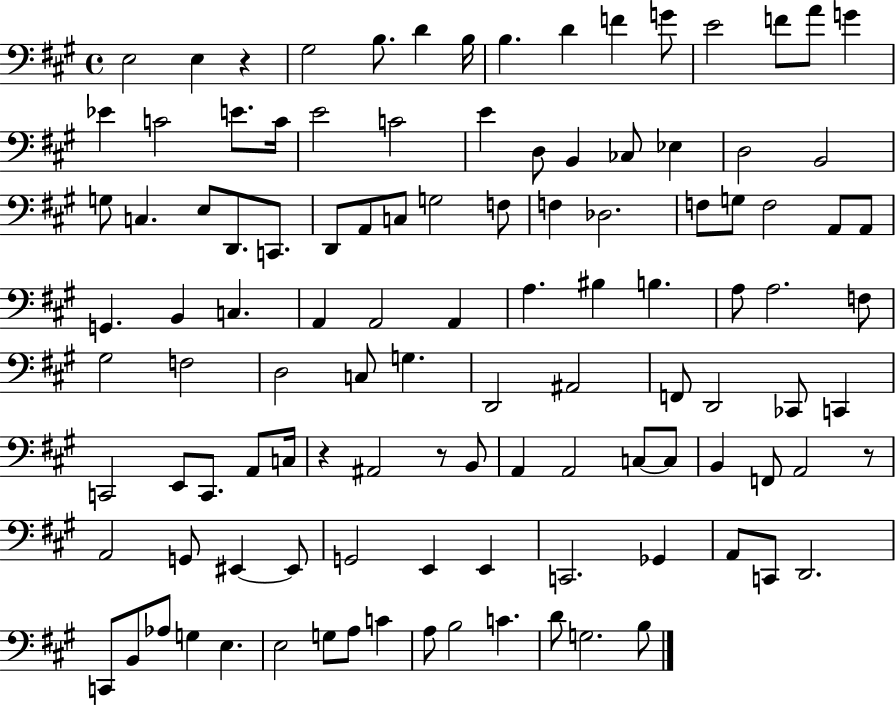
{
  \clef bass
  \time 4/4
  \defaultTimeSignature
  \key a \major
  e2 e4 r4 | gis2 b8. d'4 b16 | b4. d'4 f'4 g'8 | e'2 f'8 a'8 g'4 | \break ees'4 c'2 e'8. c'16 | e'2 c'2 | e'4 d8 b,4 ces8 ees4 | d2 b,2 | \break g8 c4. e8 d,8. c,8. | d,8 a,8 c8 g2 f8 | f4 des2. | f8 g8 f2 a,8 a,8 | \break g,4. b,4 c4. | a,4 a,2 a,4 | a4. bis4 b4. | a8 a2. f8 | \break gis2 f2 | d2 c8 g4. | d,2 ais,2 | f,8 d,2 ces,8 c,4 | \break c,2 e,8 c,8. a,8 c16 | r4 ais,2 r8 b,8 | a,4 a,2 c8~ c8 | b,4 f,8 a,2 r8 | \break a,2 g,8 eis,4~ eis,8 | g,2 e,4 e,4 | c,2. ges,4 | a,8 c,8 d,2. | \break c,8 b,8 aes8 g4 e4. | e2 g8 a8 c'4 | a8 b2 c'4. | d'8 g2. b8 | \break \bar "|."
}